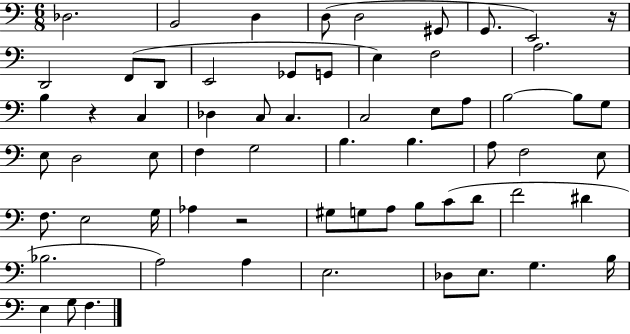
Db3/h. B2/h D3/q D3/e D3/h G#2/e G2/e. E2/h R/s D2/h F2/e D2/e E2/h Gb2/e G2/e E3/q F3/h A3/h. B3/q R/q C3/q Db3/q C3/e C3/q. C3/h E3/e A3/e B3/h B3/e G3/e E3/e D3/h E3/e F3/q G3/h B3/q. B3/q. A3/e F3/h E3/e F3/e. E3/h G3/s Ab3/q R/h G#3/e G3/e A3/e B3/e C4/e D4/e F4/h D#4/q Bb3/h. A3/h A3/q E3/h. Db3/e E3/e. G3/q. B3/s E3/q G3/e F3/q.